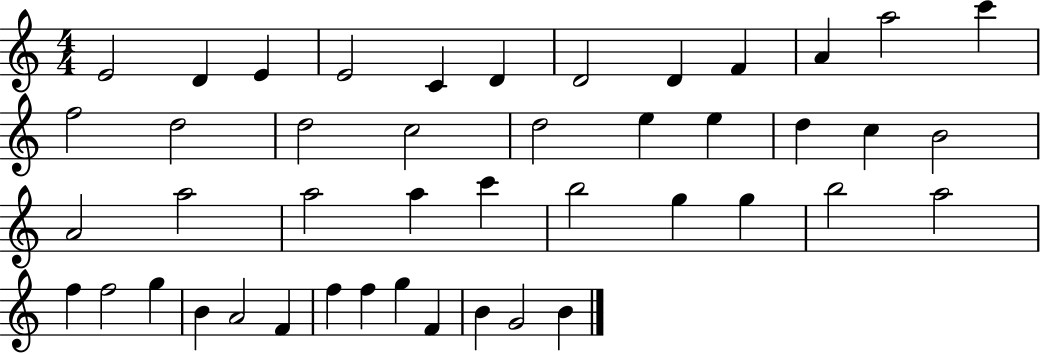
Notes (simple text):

E4/h D4/q E4/q E4/h C4/q D4/q D4/h D4/q F4/q A4/q A5/h C6/q F5/h D5/h D5/h C5/h D5/h E5/q E5/q D5/q C5/q B4/h A4/h A5/h A5/h A5/q C6/q B5/h G5/q G5/q B5/h A5/h F5/q F5/h G5/q B4/q A4/h F4/q F5/q F5/q G5/q F4/q B4/q G4/h B4/q